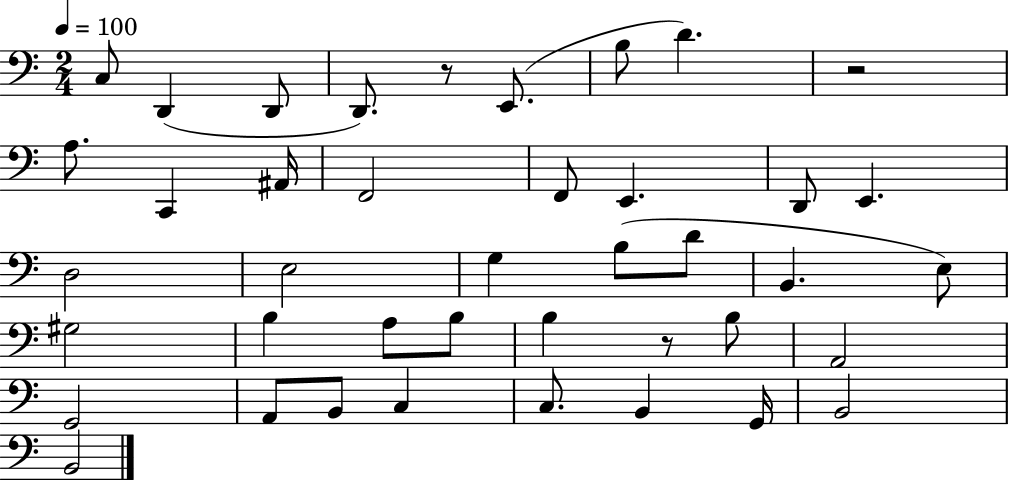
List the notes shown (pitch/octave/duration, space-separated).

C3/e D2/q D2/e D2/e. R/e E2/e. B3/e D4/q. R/h A3/e. C2/q A#2/s F2/h F2/e E2/q. D2/e E2/q. D3/h E3/h G3/q B3/e D4/e B2/q. E3/e G#3/h B3/q A3/e B3/e B3/q R/e B3/e A2/h G2/h A2/e B2/e C3/q C3/e. B2/q G2/s B2/h B2/h